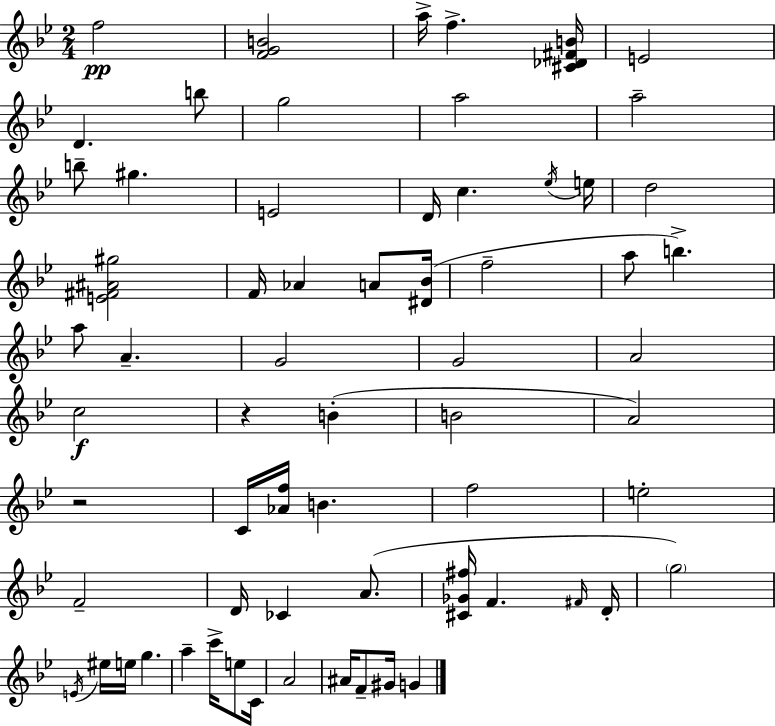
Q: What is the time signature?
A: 2/4